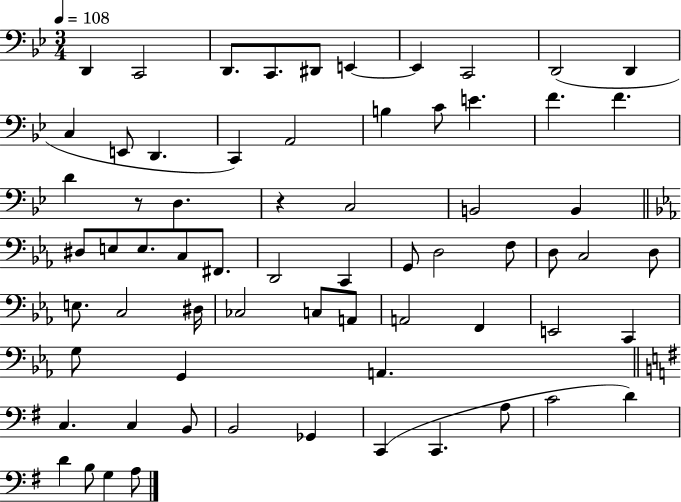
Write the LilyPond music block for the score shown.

{
  \clef bass
  \numericTimeSignature
  \time 3/4
  \key bes \major
  \tempo 4 = 108
  d,4 c,2 | d,8. c,8. dis,8 e,4~ | e,4 c,2 | d,2( d,4 | \break c4 e,8 d,4. | c,4) a,2 | b4 c'8 e'4. | f'4. f'4. | \break d'4 r8 d4. | r4 c2 | b,2 b,4 | \bar "||" \break \key ees \major dis8 e8 e8. c8 fis,8. | d,2 c,4 | g,8 d2 f8 | d8 c2 d8 | \break e8. c2 dis16 | ces2 c8 a,8 | a,2 f,4 | e,2 c,4 | \break g8 g,4 a,4. | \bar "||" \break \key g \major c4. c4 b,8 | b,2 ges,4 | c,4( c,4. a8 | c'2 d'4) | \break d'4 b8 g4 a8 | \bar "|."
}